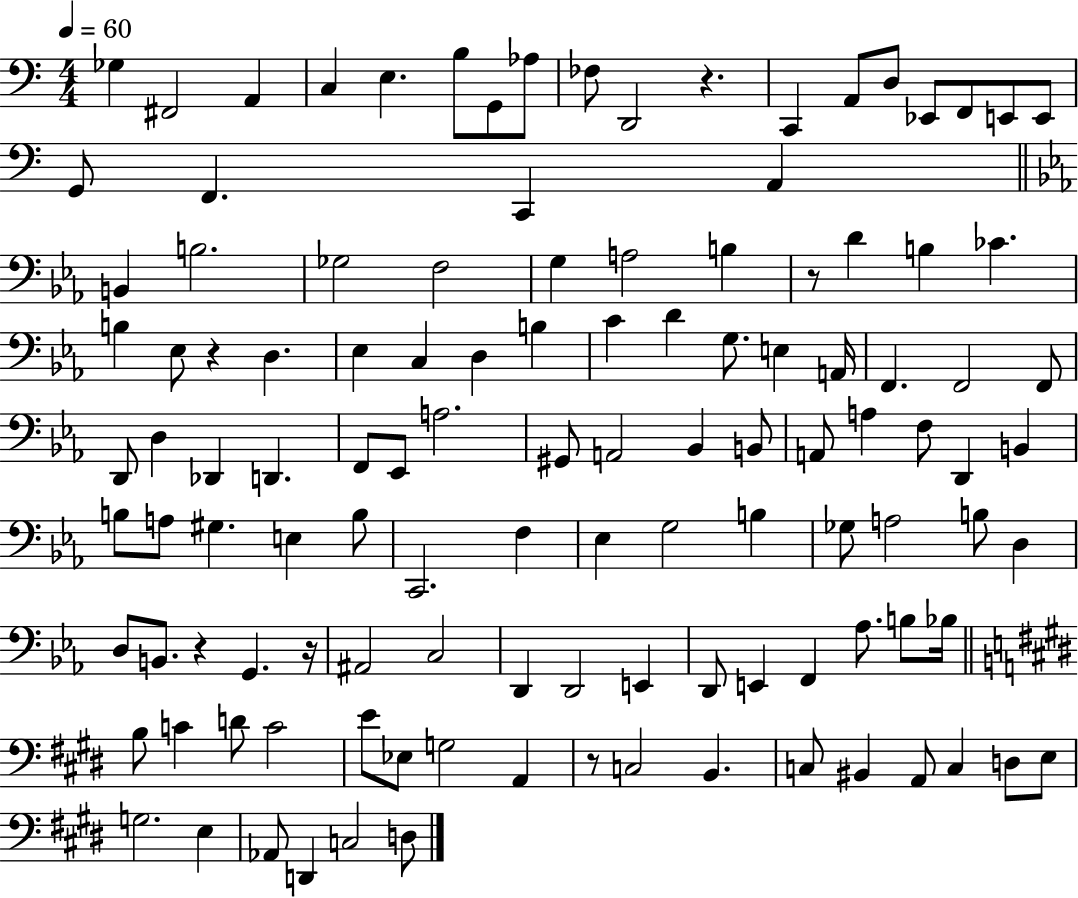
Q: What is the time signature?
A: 4/4